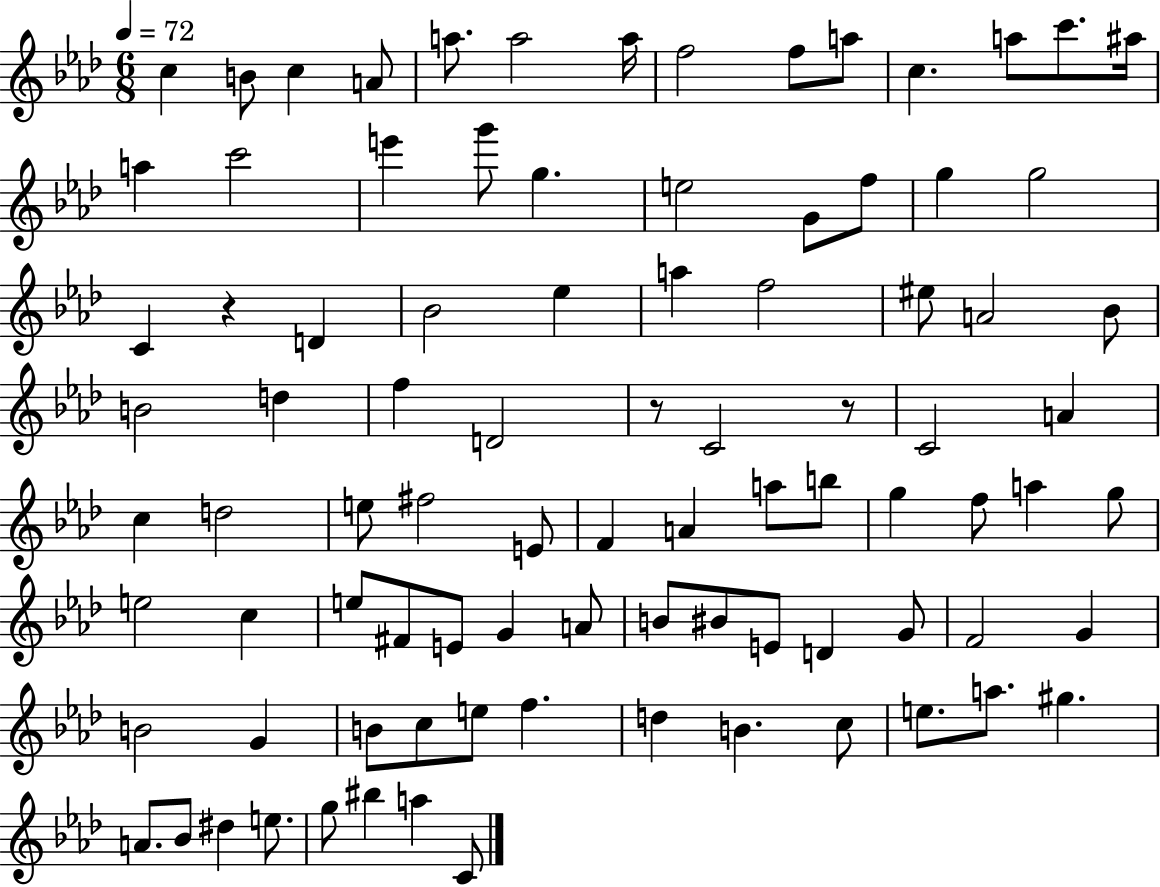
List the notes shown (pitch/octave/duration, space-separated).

C5/q B4/e C5/q A4/e A5/e. A5/h A5/s F5/h F5/e A5/e C5/q. A5/e C6/e. A#5/s A5/q C6/h E6/q G6/e G5/q. E5/h G4/e F5/e G5/q G5/h C4/q R/q D4/q Bb4/h Eb5/q A5/q F5/h E#5/e A4/h Bb4/e B4/h D5/q F5/q D4/h R/e C4/h R/e C4/h A4/q C5/q D5/h E5/e F#5/h E4/e F4/q A4/q A5/e B5/e G5/q F5/e A5/q G5/e E5/h C5/q E5/e F#4/e E4/e G4/q A4/e B4/e B#4/e E4/e D4/q G4/e F4/h G4/q B4/h G4/q B4/e C5/e E5/e F5/q. D5/q B4/q. C5/e E5/e. A5/e. G#5/q. A4/e. Bb4/e D#5/q E5/e. G5/e B#5/q A5/q C4/e